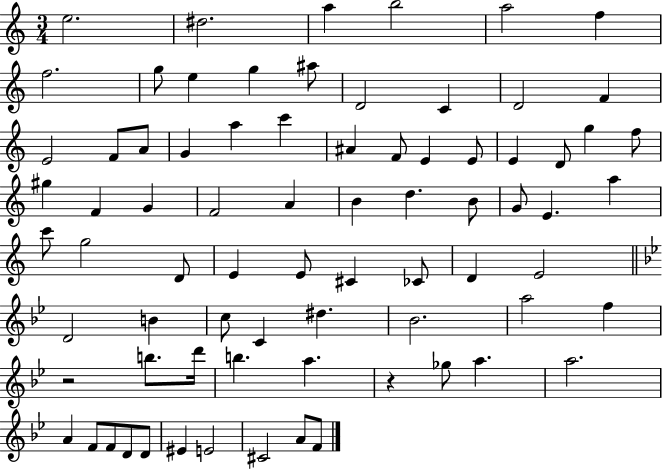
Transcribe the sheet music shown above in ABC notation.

X:1
T:
M:3/4
L:1/8
K:C
e6 | ^d6 | a2 b4 | a4 f2 |
f6 | g e2 g2 ^a | D4 C2 | D4 F2 |
E4 F A | G2 a2 c'2 | ^A2 F E2 E | E2 D g2 f |
^g2 F2 =G2 | F4 A2 | B2 d3 B | G E3 a2 |
c' g4 D | E2 E ^C2 _C | D2 E4 ||
K:Gm
D4 =B2 | c C2 ^d3 | B6 | a4 f2 |
z4 =b3/2 d'/2 | =b3 a3 | z2 _g a3 | a6 |
A2 F F D D | ^E2 =E4 | ^C4 A F |]